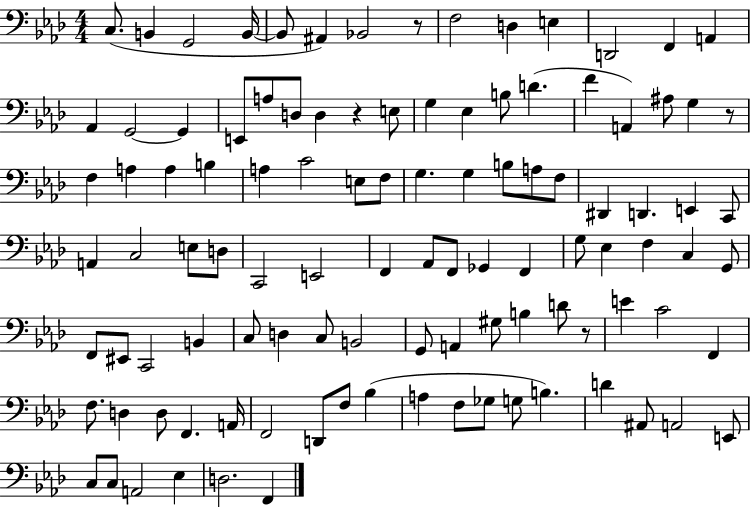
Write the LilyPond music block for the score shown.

{
  \clef bass
  \numericTimeSignature
  \time 4/4
  \key aes \major
  c8.( b,4 g,2 b,16~ | b,8 ais,4) bes,2 r8 | f2 d4 e4 | d,2 f,4 a,4 | \break aes,4 g,2~ g,4 | e,8 a8 d8 d4 r4 e8 | g4 ees4 b8 d'4.( | f'4 a,4) ais8 g4 r8 | \break f4 a4 a4 b4 | a4 c'2 e8 f8 | g4. g4 b8 a8 f8 | dis,4 d,4. e,4 c,8 | \break a,4 c2 e8 d8 | c,2 e,2 | f,4 aes,8 f,8 ges,4 f,4 | g8 ees4 f4 c4 g,8 | \break f,8 eis,8 c,2 b,4 | c8 d4 c8 b,2 | g,8 a,4 gis8 b4 d'8 r8 | e'4 c'2 f,4 | \break f8. d4 d8 f,4. a,16 | f,2 d,8 f8 bes4( | a4 f8 ges8 g8 b4.) | d'4 ais,8 a,2 e,8 | \break c8 c8 a,2 ees4 | d2. f,4 | \bar "|."
}